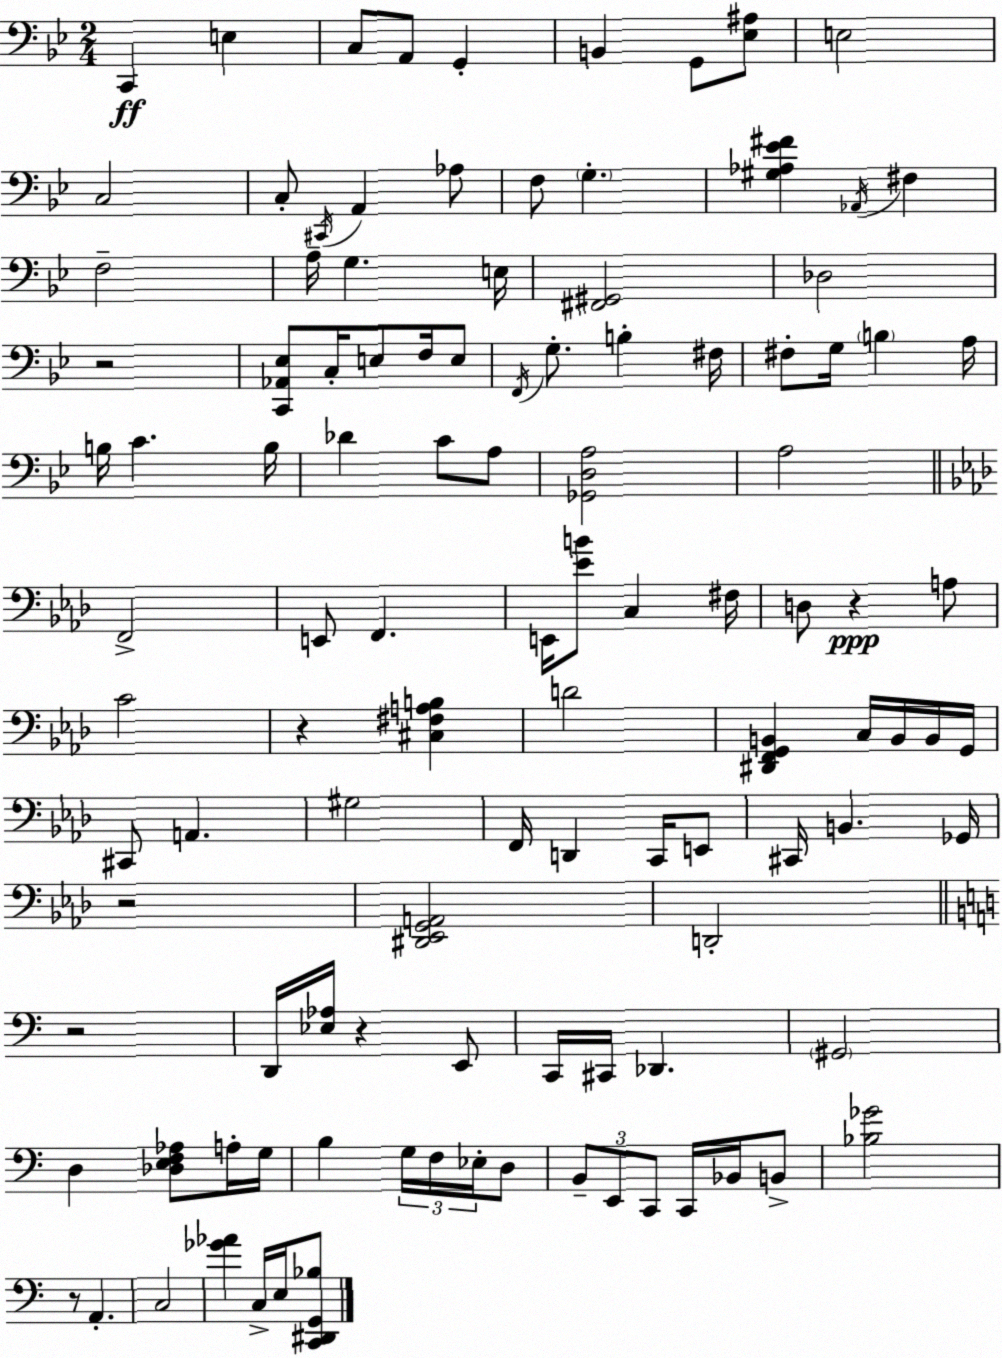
X:1
T:
M:2/4
L:1/8
K:Bb clef=bass
!ff!C,,2 =E,2 | C, A,, .G,,2 | =B,,2 G,, [E,^A,] | =E,4 |
C,4 | .C, {/^C,,/2} A,,2 _A, | F, .G,3 | [^G,_A,E^F]2 {/_A,,/2} ^F,2 |
!tenuto!F,4 | !tenuto!A,/2 G,3 =E,/2 | [^F,,^G,,]4 | _D,4 |
z4 | [C,,_A,,E,] .C,/2 =E, F,/2 =E, | {/F,,/2} .G,3/2 .=B,2 ^F,/2 | .^F, G,/2 =B,2 A,/2 |
=B,/2 C3 =B,/2 | _D2 C A, | [_G,,D,A,]4 | A,4 ||
K:Ab clef=bass
!accent!F,,4 | =E,, F,,3 | =E,,/2 [_E=B] C,2 ^F,/2 | =D, !ppp!z2 =A, |
C4 | z2 [^C,^F,=A,=B,]2 | =D4 | [^D,,F,,G,,=B,,]2 C,/2 =B,,/2 =B,,/2 G,,/2 |
^C,, =A,,3 | ^G,4 | F,,/2 =D,,2 C,,/2 =E,, | ^C,,/2 =B,,3 _G,,/2 |
z4 | [^D,,E,,G,,=A,,]4 | .=D,,4 ||
K:C clef=bass
z4 | D,,/2 [_E,_A,]/2 z2 =E,, | C,,/2 ^C,,/2 _D,,3 | ^G,,4 |
D,2 [_D,E,F,_A,] .=A,/2 G,/2 | B,2 (3G,/2 F,/2 ._E,/2 D, | (3!tenuto!B,, E,, C,, C,,/2 _B,,/2 !accent!=B,, | [_B,_G]4 |
z .A,,3 | C,4 | [_G_A]2 !accent!C,/2 E,/2 [C,,^D,,=G,,_B,] |]